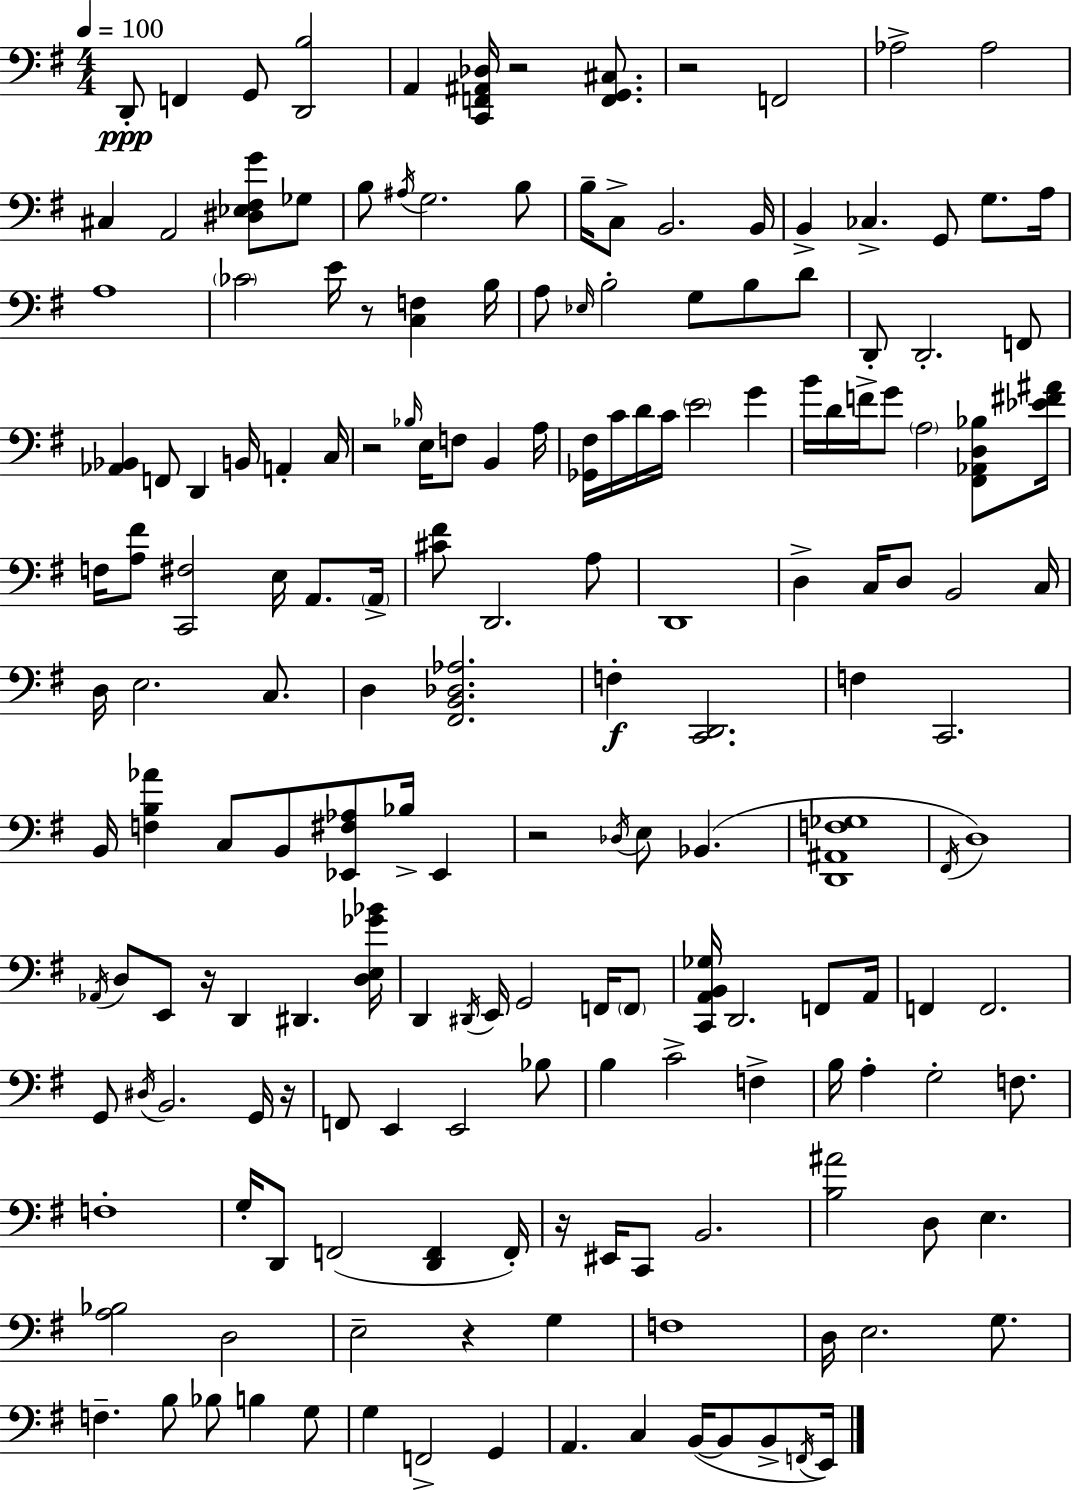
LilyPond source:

{
  \clef bass
  \numericTimeSignature
  \time 4/4
  \key g \major
  \tempo 4 = 100
  d,8-.\ppp f,4 g,8 <d, b>2 | a,4 <c, f, ais, des>16 r2 <f, g, cis>8. | r2 f,2 | aes2-> aes2 | \break cis4 a,2 <dis ees fis g'>8 ges8 | b8 \acciaccatura { ais16 } g2. b8 | b16-- c8-> b,2. b,16 | b,4-> ces4.-> g,8 g8. a16 | \break a1 | \parenthesize ces'2 e'16 r8 <c f>4 b16 | a8 \grace { ees16 } b2-. g8 b8 d'8 | d,8-. d,2.-. f,8 | \break <aes, bes,>4 f,8 d,4 b,16 a,4-. c16 | r2 \grace { bes16 } e16 f8 b,4 a16 | <ges, fis>16 c'16 d'16 c'16 \parenthesize e'2 g'4 | b'16 d'16 f'16-> g'8 \parenthesize a2 <fis, aes, d bes>8 <ees' fis' ais'>16 | \break f16 <a fis'>8 <c, fis>2 e16 a,8. \parenthesize a,16-> | <cis' fis'>8 d,2. a8 | d,1 | d4-> c16 d8 b,2 c16 | \break d16 e2. c8. | d4 <fis, b, des aes>2. | f4-.\f <c, d,>2. | f4 c,2. | \break b,16 <f b aes'>4 c8 b,8 <ees, fis aes>8 bes16-> ees,4 | r2 \acciaccatura { des16 } e8 bes,4.( | <d, ais, f ges>1 | \acciaccatura { fis,16 }) d1 | \break \acciaccatura { aes,16 } d8 e,8 r16 d,4 dis,4. <d e ges' bes'>16 | d,4 \acciaccatura { dis,16 } e,16 g,2 f,16 \parenthesize f,8 | <c, a, b, ges>16 d,2. f,8 a,16 | f,4 f,2. | \break g,8 \acciaccatura { dis16 } b,2. g,16 r16 | f,8 e,4 e,2 bes8 | b4 c'2-> f4-> | b16 a4-. g2-. f8. | \break f1-. | g16-. d,8 f,2( <d, f,>4 f,16-.) | r16 eis,16 c,8 b,2. | <b ais'>2 d8 e4. | \break <a bes>2 d2 | e2-- r4 g4 | f1 | d16 e2. g8. | \break f4.-- b8 bes8 b4 g8 | g4 f,2-> g,4 | a,4. c4 b,16~( b,8 b,8-> \acciaccatura { f,16 } e,16) | \bar "|."
}